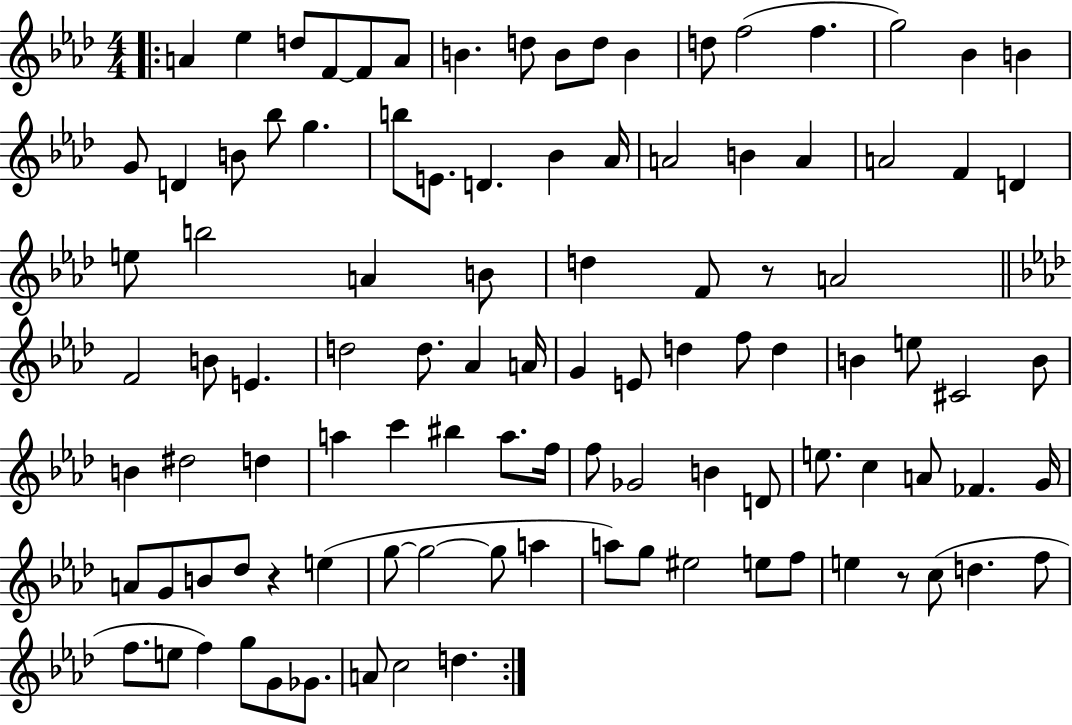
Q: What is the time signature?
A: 4/4